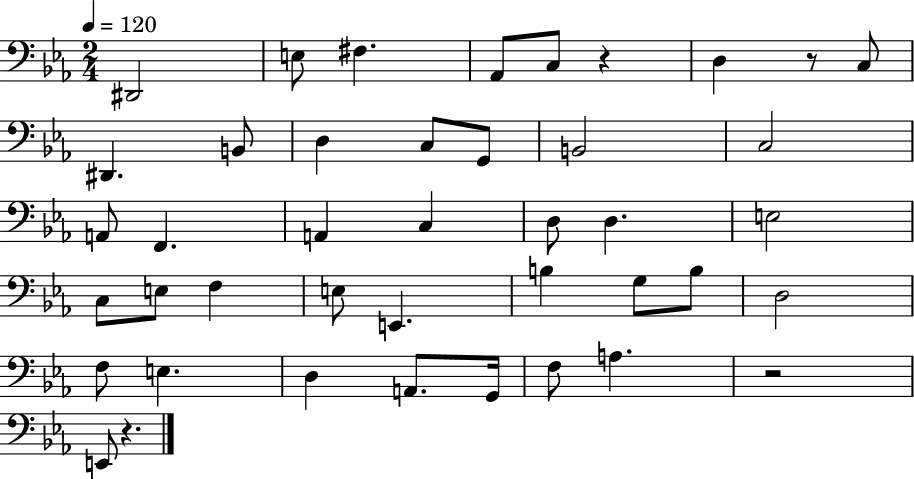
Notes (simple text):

D#2/h E3/e F#3/q. Ab2/e C3/e R/q D3/q R/e C3/e D#2/q. B2/e D3/q C3/e G2/e B2/h C3/h A2/e F2/q. A2/q C3/q D3/e D3/q. E3/h C3/e E3/e F3/q E3/e E2/q. B3/q G3/e B3/e D3/h F3/e E3/q. D3/q A2/e. G2/s F3/e A3/q. R/h E2/e R/q.